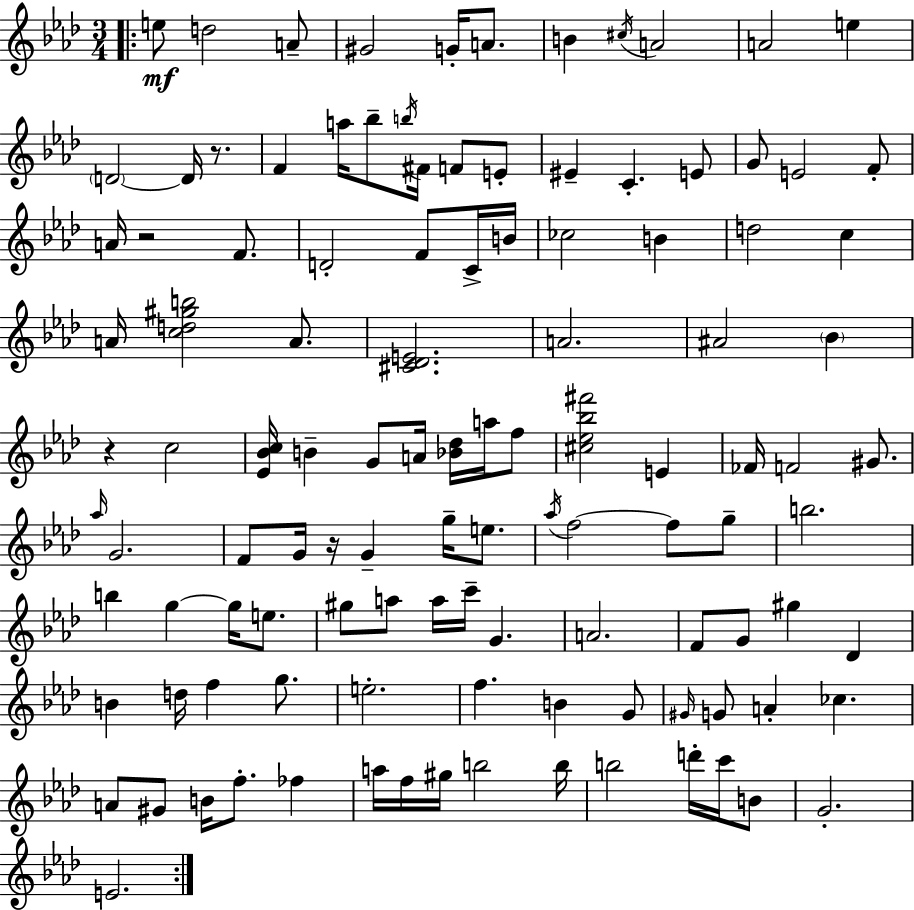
{
  \clef treble
  \numericTimeSignature
  \time 3/4
  \key aes \major
  \repeat volta 2 { \bar ".|:" e''8\mf d''2 a'8-- | gis'2 g'16-. a'8. | b'4 \acciaccatura { cis''16 } a'2 | a'2 e''4 | \break \parenthesize d'2~ d'16 r8. | f'4 a''16 bes''8-- \acciaccatura { b''16 } fis'16 f'8 e'8-. | eis'4-- c'4.-. e'8 | g'8 e'2 f'8-. | \break a'16 r2 f'8. | d'2-. f'8 c'16-> b'16 | ces''2 b'4 | d''2 c''4 | \break a'16 <c'' d'' gis'' b''>2 a'8. | <cis' des' e'>2. | a'2. | ais'2 \parenthesize bes'4 | \break r4 c''2 | <ees' bes' c''>16 b'4-- g'8 a'16 <bes' des''>16 a''16 f''8 | <cis'' ees'' bes'' fis'''>2 e'4 | fes'16 f'2 gis'8. | \break \grace { aes''16 } g'2. | f'8 g'16 r16 g'4-- g''16-- e''8. | \acciaccatura { aes''16 } f''2~ f''8 g''8-- | b''2. | \break b''4 g''4~ g''16 e''8. | gis''8 a''8 a''16 c'''16-- g'4. | a'2. | f'8 g'8 gis''4 des'4 | \break b'4 d''16 f''4 g''8. | e''2.-. | f''4. b'4 g'8 | \grace { gis'16 } g'8 a'4-. ces''4. | \break a'8 gis'8 b'16 f''8.-. fes''4 | a''16 f''16 gis''16 b''2 b''16 | b''2 d'''16-. c'''16 b'8 | g'2.-. | \break e'2. | }
}